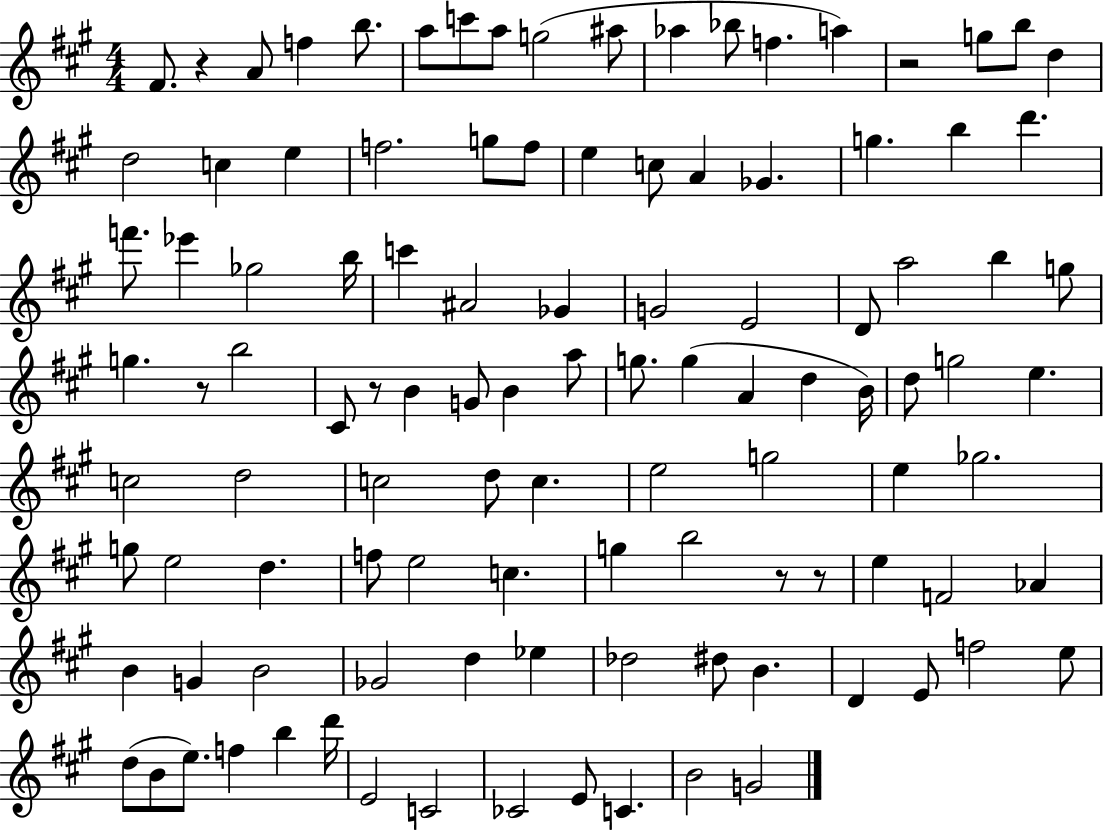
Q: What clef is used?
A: treble